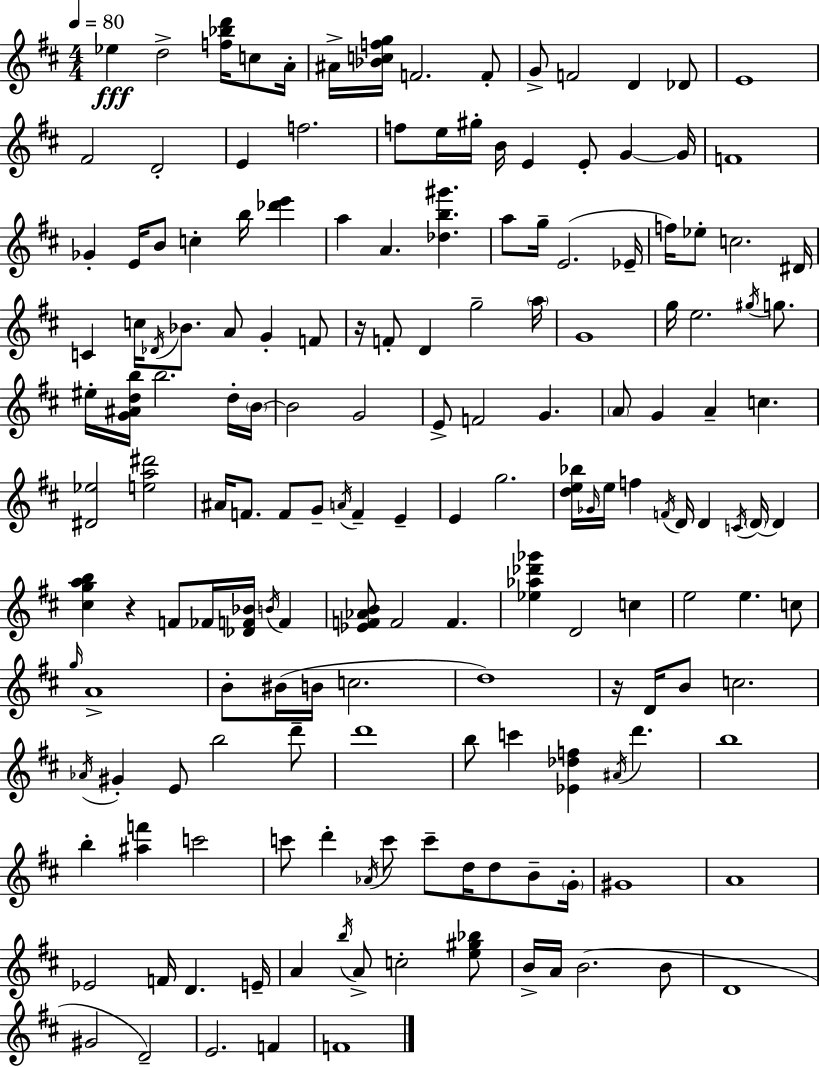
Eb5/q D5/h [F5,Bb5,D6]/s C5/e A4/s A#4/s [Bb4,C5,F5,G5]/s F4/h. F4/e G4/e F4/h D4/q Db4/e E4/w F#4/h D4/h E4/q F5/h. F5/e E5/s G#5/s B4/s E4/q E4/e G4/q G4/s F4/w Gb4/q E4/s B4/e C5/q B5/s [Db6,E6]/q A5/q A4/q. [Db5,B5,G#6]/q. A5/e G5/s E4/h. Eb4/s F5/s Eb5/e C5/h. D#4/s C4/q C5/s {Db4/s} Bb4/e. A4/e G4/q F4/e R/s F4/e D4/q G5/h A5/s G4/w G5/s E5/h. {G#5/s} G5/e. E#5/s [G4,A#4,D5,B5]/s B5/h. D5/s B4/s B4/h G4/h E4/e F4/h G4/q. A4/e G4/q A4/q C5/q. [D#4,Eb5]/h [E5,A5,D#6]/h A#4/s F4/e. F4/e G4/e {A4/s} F4/q E4/q E4/q G5/h. [D5,E5,Bb5]/s {Gb4/s} E5/s F5/q {F4/s} D4/s D4/q {C4/s} D4/s D4/q [C#5,G5,A5,B5]/q R/q F4/e Fb4/s [Db4,F4,Bb4]/s {B4/s} F4/q [Eb4,F4,Ab4,B4]/e F4/h F4/q. [Eb5,Ab5,Db6,Gb6]/q D4/h C5/q E5/h E5/q. C5/e {G5/s} A4/w B4/e B#4/s B4/s C5/h. D5/w R/s D4/s B4/e C5/h. {Ab4/s} G#4/q E4/e B5/h D6/e D6/w B5/e C6/q [Eb4,Db5,F5]/q {A#4/s} D6/q. B5/w B5/q [A#5,F6]/q C6/h C6/e D6/q {Ab4/s} C6/e C6/e D5/s D5/e B4/e G4/s G#4/w A4/w Eb4/h F4/s D4/q. E4/s A4/q {B5/s} A4/e C5/h [E5,G#5,Bb5]/e B4/s A4/s B4/h. B4/e D4/w G#4/h D4/h E4/h. F4/q F4/w